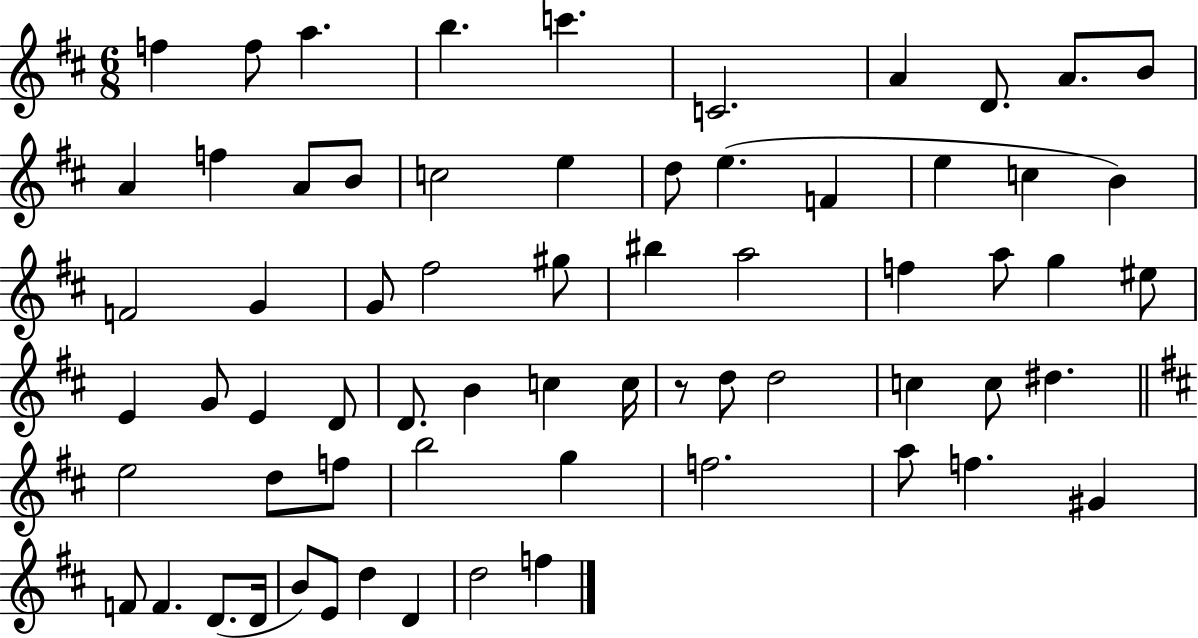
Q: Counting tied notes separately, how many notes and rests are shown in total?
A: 66